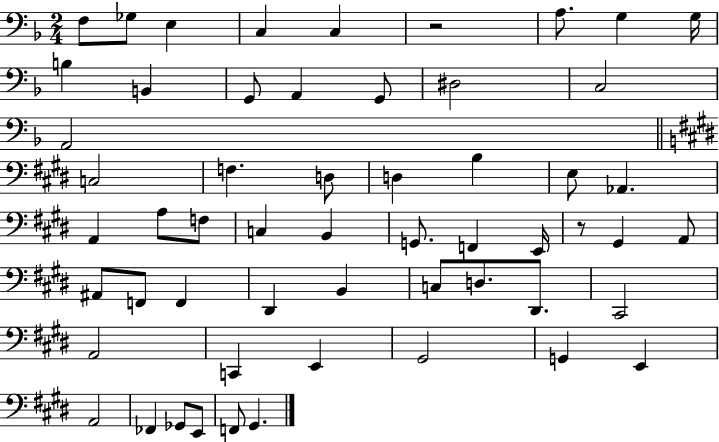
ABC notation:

X:1
T:
M:2/4
L:1/8
K:F clef=bass
F, _G, E,2 | C,2 C,2 | z4 | A,3/2 G,2 G,/2 |
=B,2 =B,,2 | G,, A,,2 G,, | ^D,4 | C,4 |
A,,4 ||
K:E clef=bass
=C,4 | =F,3 =D, | =D,2 B,2 | E, _A,,3 |
A,,2 A, =F, | =C,2 B,,2 | =G,,3/2 =F,,2 E,,/2 | z G,,2 A,, |
^A,, =F,, =F,,2 | D,,2 B,,2 | =C, =D,3/2 ^D,,3/2 | C,,4 |
A,,4 | =C,,2 E,,2 | G,,4 | =G,,2 E,,2 |
A,,4 | _F,,2 _G,, E,, | =F,, G,,3 |]